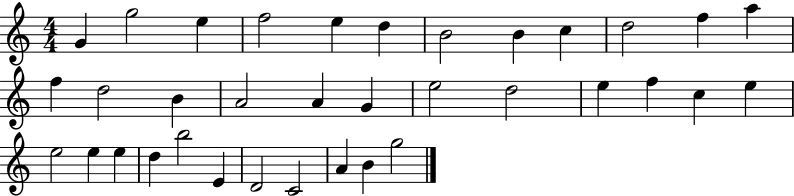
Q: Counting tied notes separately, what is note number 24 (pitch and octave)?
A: E5